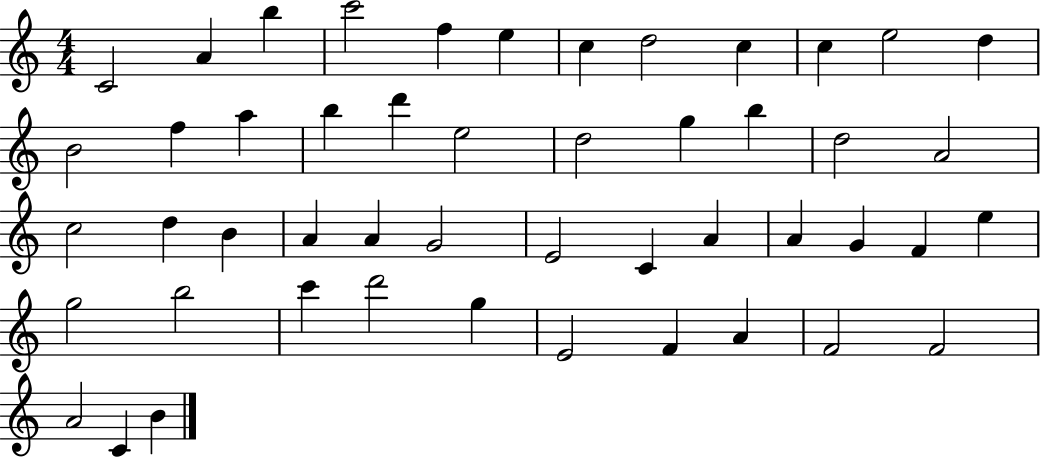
{
  \clef treble
  \numericTimeSignature
  \time 4/4
  \key c \major
  c'2 a'4 b''4 | c'''2 f''4 e''4 | c''4 d''2 c''4 | c''4 e''2 d''4 | \break b'2 f''4 a''4 | b''4 d'''4 e''2 | d''2 g''4 b''4 | d''2 a'2 | \break c''2 d''4 b'4 | a'4 a'4 g'2 | e'2 c'4 a'4 | a'4 g'4 f'4 e''4 | \break g''2 b''2 | c'''4 d'''2 g''4 | e'2 f'4 a'4 | f'2 f'2 | \break a'2 c'4 b'4 | \bar "|."
}